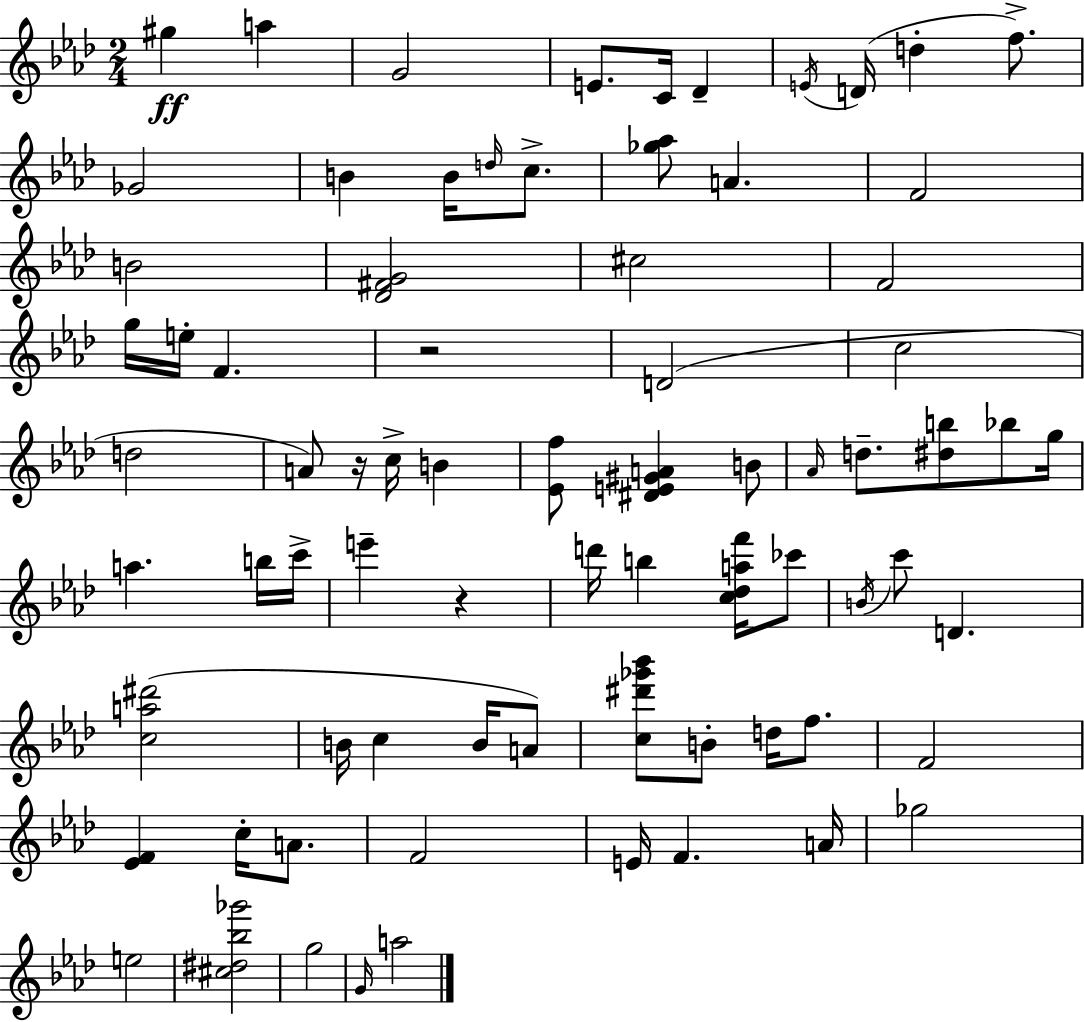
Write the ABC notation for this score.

X:1
T:
M:2/4
L:1/8
K:Ab
!ff!^g2 =a2 | G4 | =E3/2 C/2 !tenuto!D2 | {/=E/2} (=D/2 .=d2 !accent!f3/2) |
_G4 | =B2 =B/2 {=d/2} !accent!c3/2 | [_ga] =A3 | F4 |
=B4 | [D^FG]4 | ^c4 | F4 |
g/2 .=e/2 F3 | z4 | (=D4 | c4 |
=d4 | =A) z/2 !accent!c/2 =B2 | [Ef] [^D=E^G=A]2 =B | {A/2} !tenuto!=d3/2 [^d=b] _b g/2 |
=a3 =b/2 !accent!c'/2 | !tenuto!=e'2 z2 | =d'/2 =b2 [c_d=af']/2 _c' | {/=B/2} c' =D3 |
([c=a^d']4 | =B/2 c2 =B/2 =A) | [c^d'_g'b'] .=B =d/2 f3/2 | F4 |
[EF]2 .c/2 =A3/2 | F4 | =E/2 F3 =A/2 | _g4 |
=e4 | [^c^db_g']4 | g4 | {G/2} =a4 |]